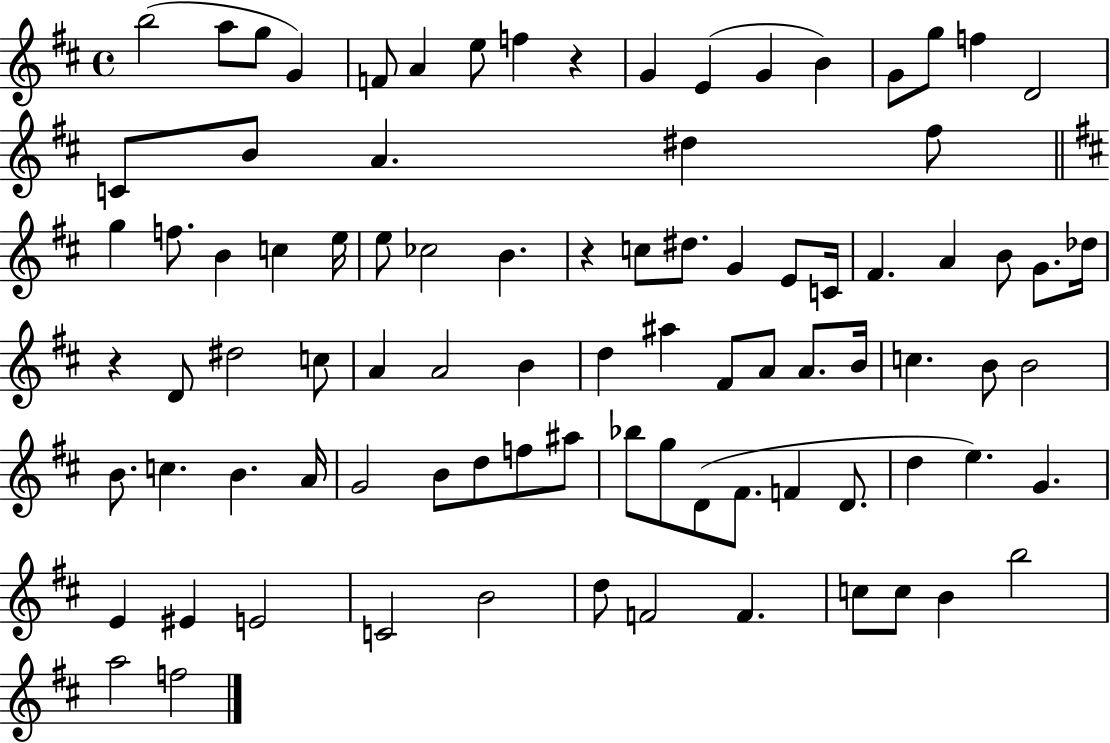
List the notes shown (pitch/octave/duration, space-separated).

B5/h A5/e G5/e G4/q F4/e A4/q E5/e F5/q R/q G4/q E4/q G4/q B4/q G4/e G5/e F5/q D4/h C4/e B4/e A4/q. D#5/q F#5/e G5/q F5/e. B4/q C5/q E5/s E5/e Cb5/h B4/q. R/q C5/e D#5/e. G4/q E4/e C4/s F#4/q. A4/q B4/e G4/e. Db5/s R/q D4/e D#5/h C5/e A4/q A4/h B4/q D5/q A#5/q F#4/e A4/e A4/e. B4/s C5/q. B4/e B4/h B4/e. C5/q. B4/q. A4/s G4/h B4/e D5/e F5/e A#5/e Bb5/e G5/e D4/e F#4/e. F4/q D4/e. D5/q E5/q. G4/q. E4/q E#4/q E4/h C4/h B4/h D5/e F4/h F4/q. C5/e C5/e B4/q B5/h A5/h F5/h